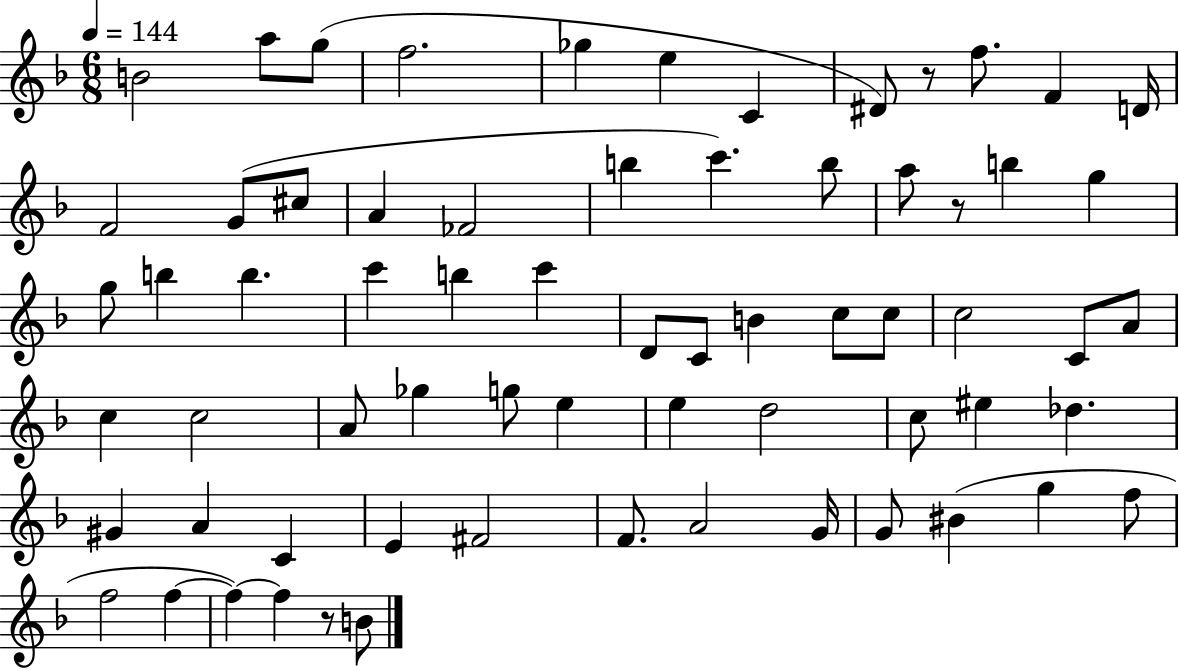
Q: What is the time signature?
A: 6/8